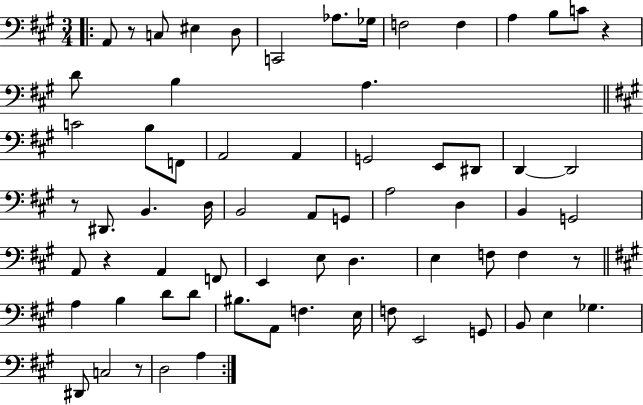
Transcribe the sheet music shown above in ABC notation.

X:1
T:
M:3/4
L:1/8
K:A clef=bass
|: A,, z =C, ^E,2 D, | =C,,4 _A,3/2 _G,/2 | =F,4 =F,2 | A,2 B, =C z2 |
D B,2 A,3 ||
K:A clef=bass
=C4 B, =F,, | A,,4 A,,2 | =G,,4 E,, ^D,, | D,,2- D,,4 |
z ^D,,3/2 B,,3 =D,/2 | B,,4 A,, =G,, | A,4 D,2 | B,,2 =G,,4 |
A,, z2 A,,2 =F,, | E,,2 E, D,3 | E,2 =F, =F,2 z ||
K:A clef=bass
A,2 B,2 D D | ^B,3/2 A,, =F,3 E,/2 | =F, E,,4 =G,, | B,, E,2 _G,3 |
^D,, =C,4 z | D,4 A,2 :|